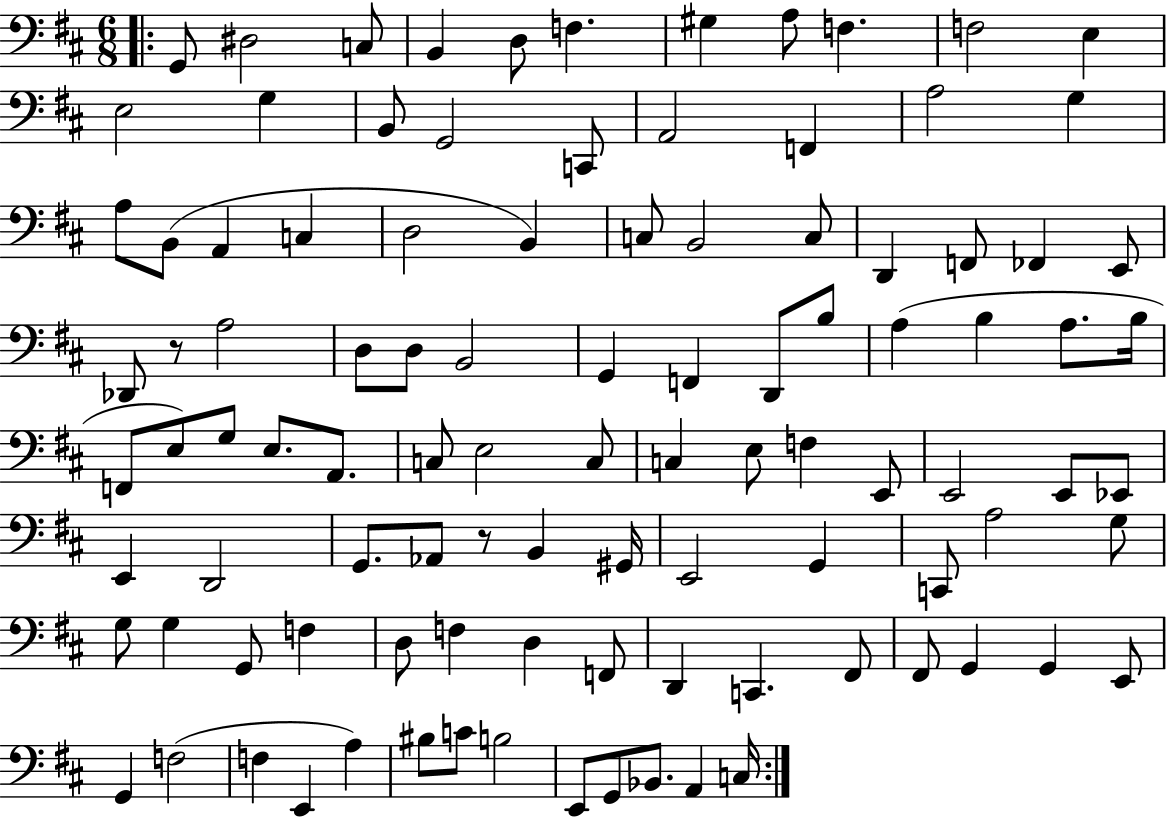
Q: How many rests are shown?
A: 2